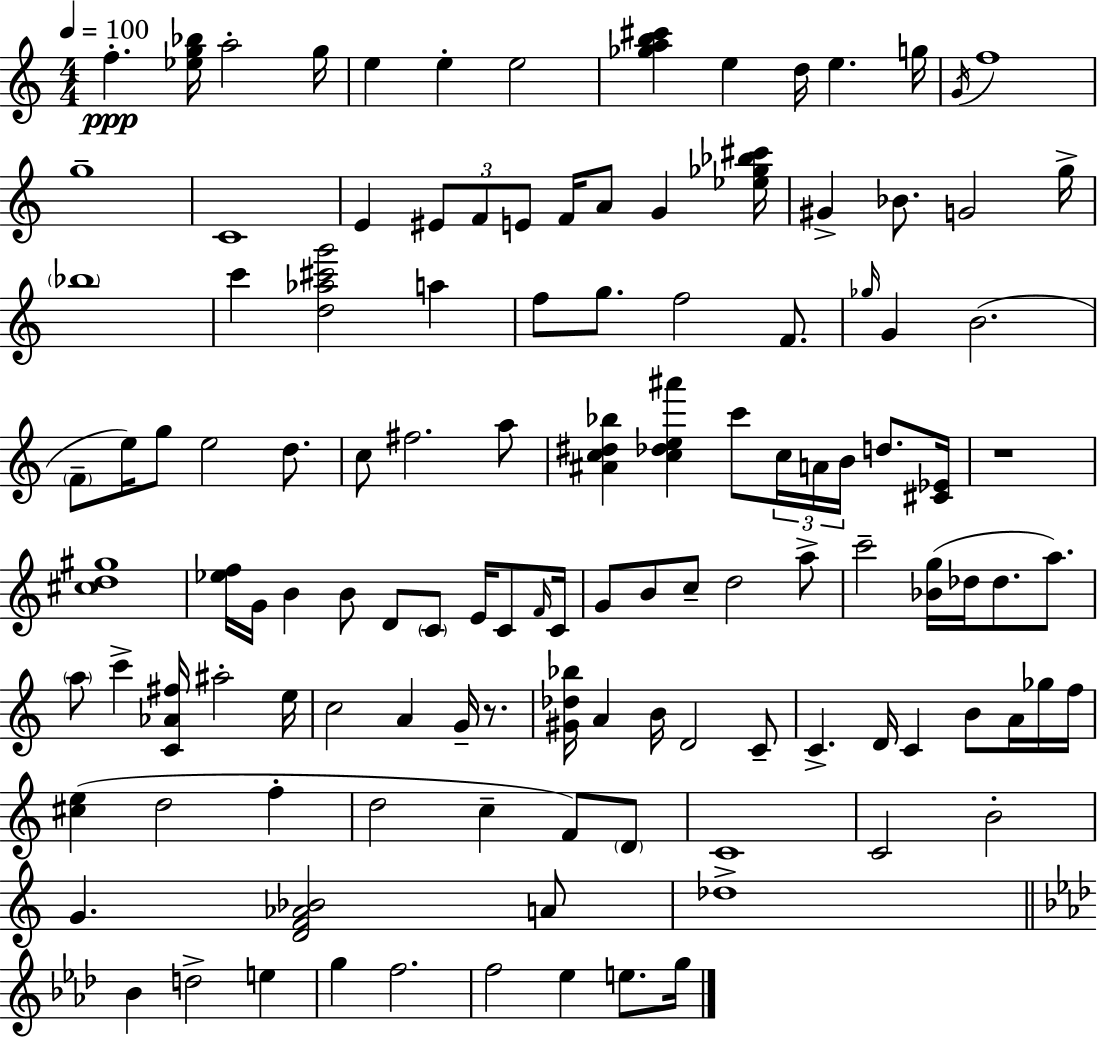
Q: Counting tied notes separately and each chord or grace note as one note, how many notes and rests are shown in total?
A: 121